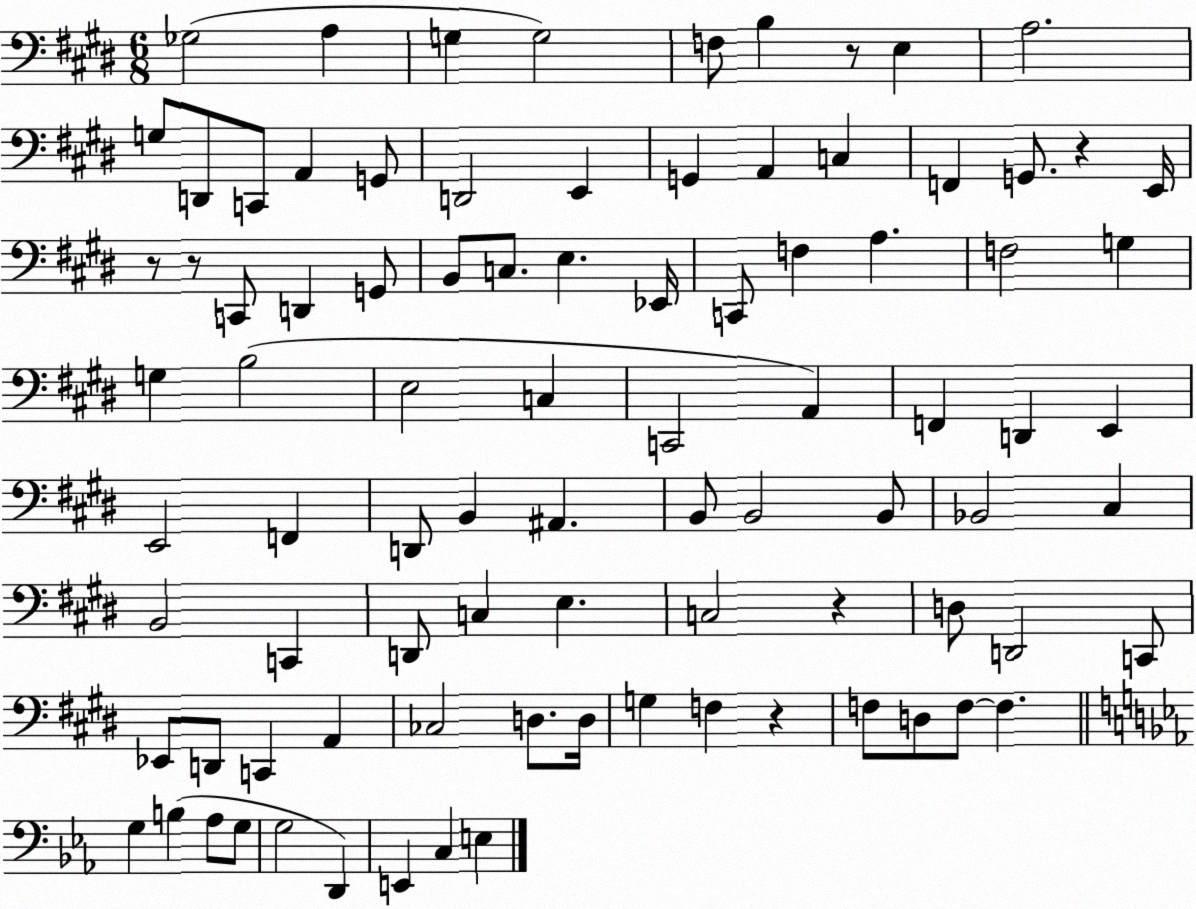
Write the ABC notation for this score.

X:1
T:
M:6/8
L:1/8
K:E clef=bass
(_G,4 A,2 | =G,2 =G,4) | =F, B,2 z E,2 | A,6 |
=G, =D,, =C,, A,,2 =G,, | =D,,4 E,,2 | =G,,2 A,,2 =C,2 | =F,,2 =G,,3/2 z2 E,,/2 |
z z =C,, =D,,2 =G,, | B,, =C,3/2 E,3 _E,,/2 | =C,, =F,2 A,3 | =F,4 =G,2 |
=G,2 (B,4 | E,4 =C,2 | =C,,4 A,,2) | =F,,2 =D,,2 E,,2 |
E,,4 =F,,2 | =D,, B,,2 ^A,,3 | B,, B,,4 B,, | _B,,4 C,2 |
B,,4 =C,,2 | =D,, =C,2 E,3 | =C,4 z2 | =D, =D,,4 =C,, |
_E,, =D,, =C,,2 A,,2 | _C,4 =D,3/2 =D,/2 | =G,2 =F,2 z2 | =F, =D, =F,- =F,3 ||
K:Eb clef=bass
G,2 (=B,2 A, G, | G,4 D,,2) | =E,,2 C,2 =E,2 |]